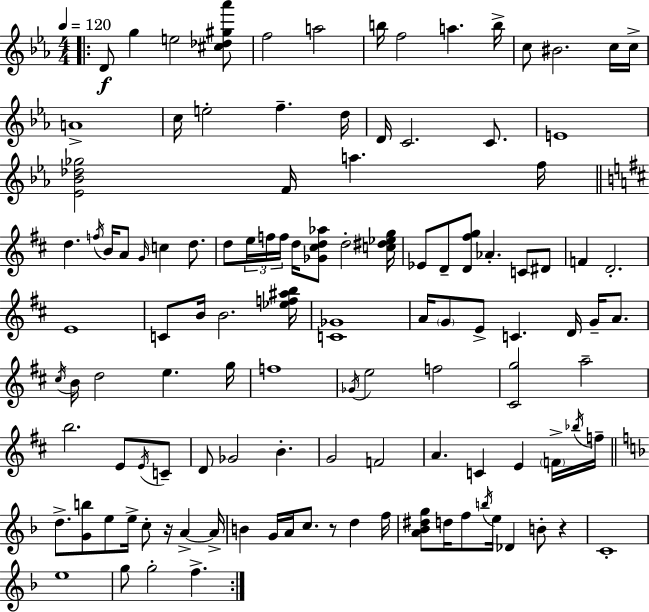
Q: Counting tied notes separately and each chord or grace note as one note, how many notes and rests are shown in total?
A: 117